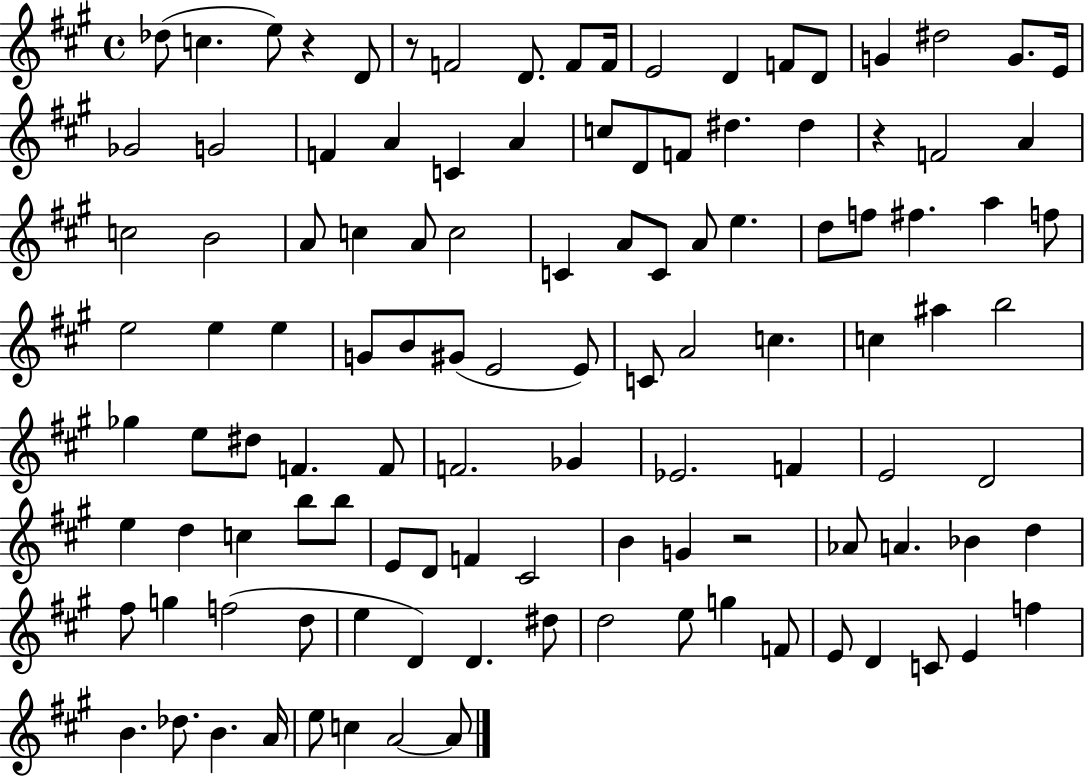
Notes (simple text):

Db5/e C5/q. E5/e R/q D4/e R/e F4/h D4/e. F4/e F4/s E4/h D4/q F4/e D4/e G4/q D#5/h G4/e. E4/s Gb4/h G4/h F4/q A4/q C4/q A4/q C5/e D4/e F4/e D#5/q. D#5/q R/q F4/h A4/q C5/h B4/h A4/e C5/q A4/e C5/h C4/q A4/e C4/e A4/e E5/q. D5/e F5/e F#5/q. A5/q F5/e E5/h E5/q E5/q G4/e B4/e G#4/e E4/h E4/e C4/e A4/h C5/q. C5/q A#5/q B5/h Gb5/q E5/e D#5/e F4/q. F4/e F4/h. Gb4/q Eb4/h. F4/q E4/h D4/h E5/q D5/q C5/q B5/e B5/e E4/e D4/e F4/q C#4/h B4/q G4/q R/h Ab4/e A4/q. Bb4/q D5/q F#5/e G5/q F5/h D5/e E5/q D4/q D4/q. D#5/e D5/h E5/e G5/q F4/e E4/e D4/q C4/e E4/q F5/q B4/q. Db5/e. B4/q. A4/s E5/e C5/q A4/h A4/e